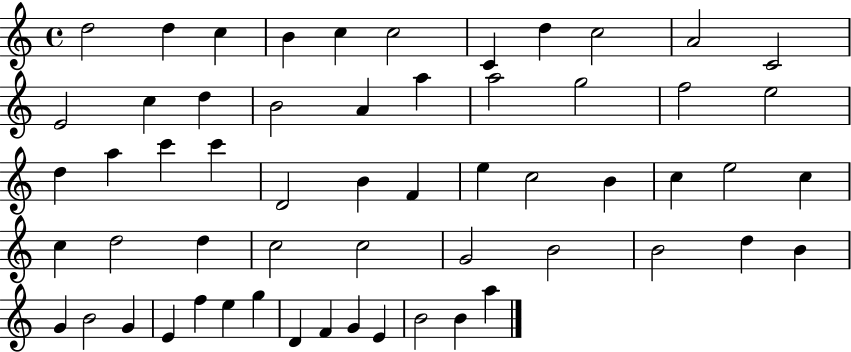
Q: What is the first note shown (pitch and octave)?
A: D5